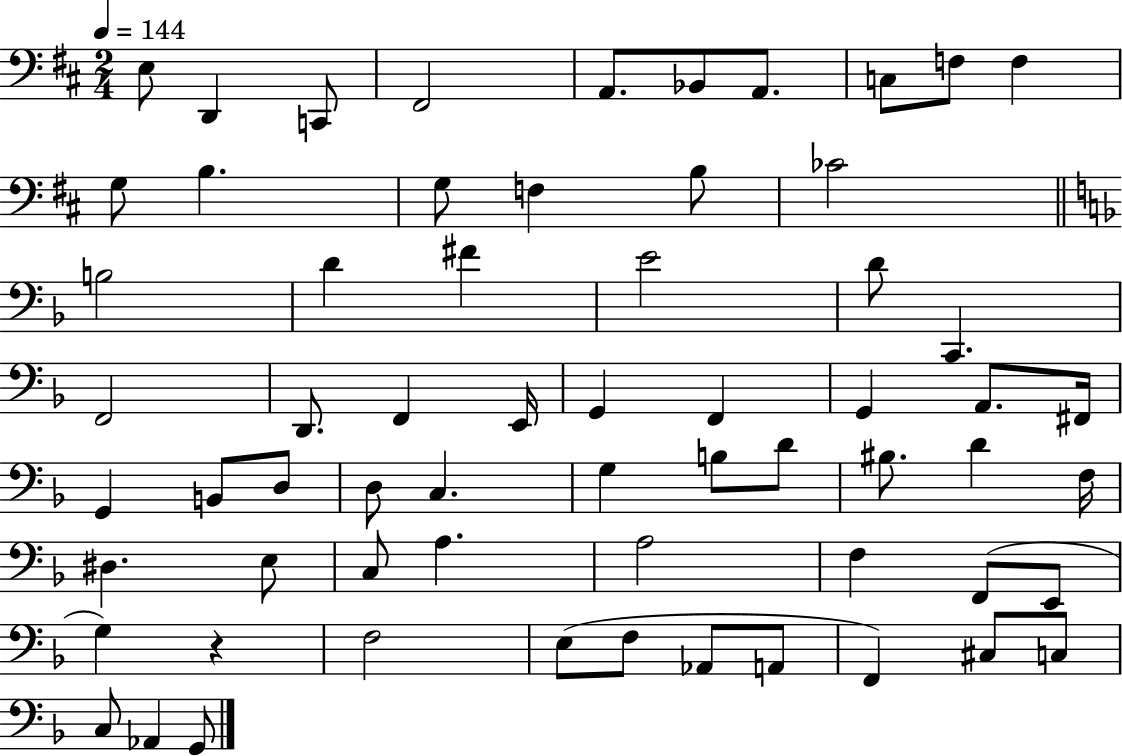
E3/e D2/q C2/e F#2/h A2/e. Bb2/e A2/e. C3/e F3/e F3/q G3/e B3/q. G3/e F3/q B3/e Cb4/h B3/h D4/q F#4/q E4/h D4/e C2/q. F2/h D2/e. F2/q E2/s G2/q F2/q G2/q A2/e. F#2/s G2/q B2/e D3/e D3/e C3/q. G3/q B3/e D4/e B#3/e. D4/q F3/s D#3/q. E3/e C3/e A3/q. A3/h F3/q F2/e E2/e G3/q R/q F3/h E3/e F3/e Ab2/e A2/e F2/q C#3/e C3/e C3/e Ab2/q G2/e